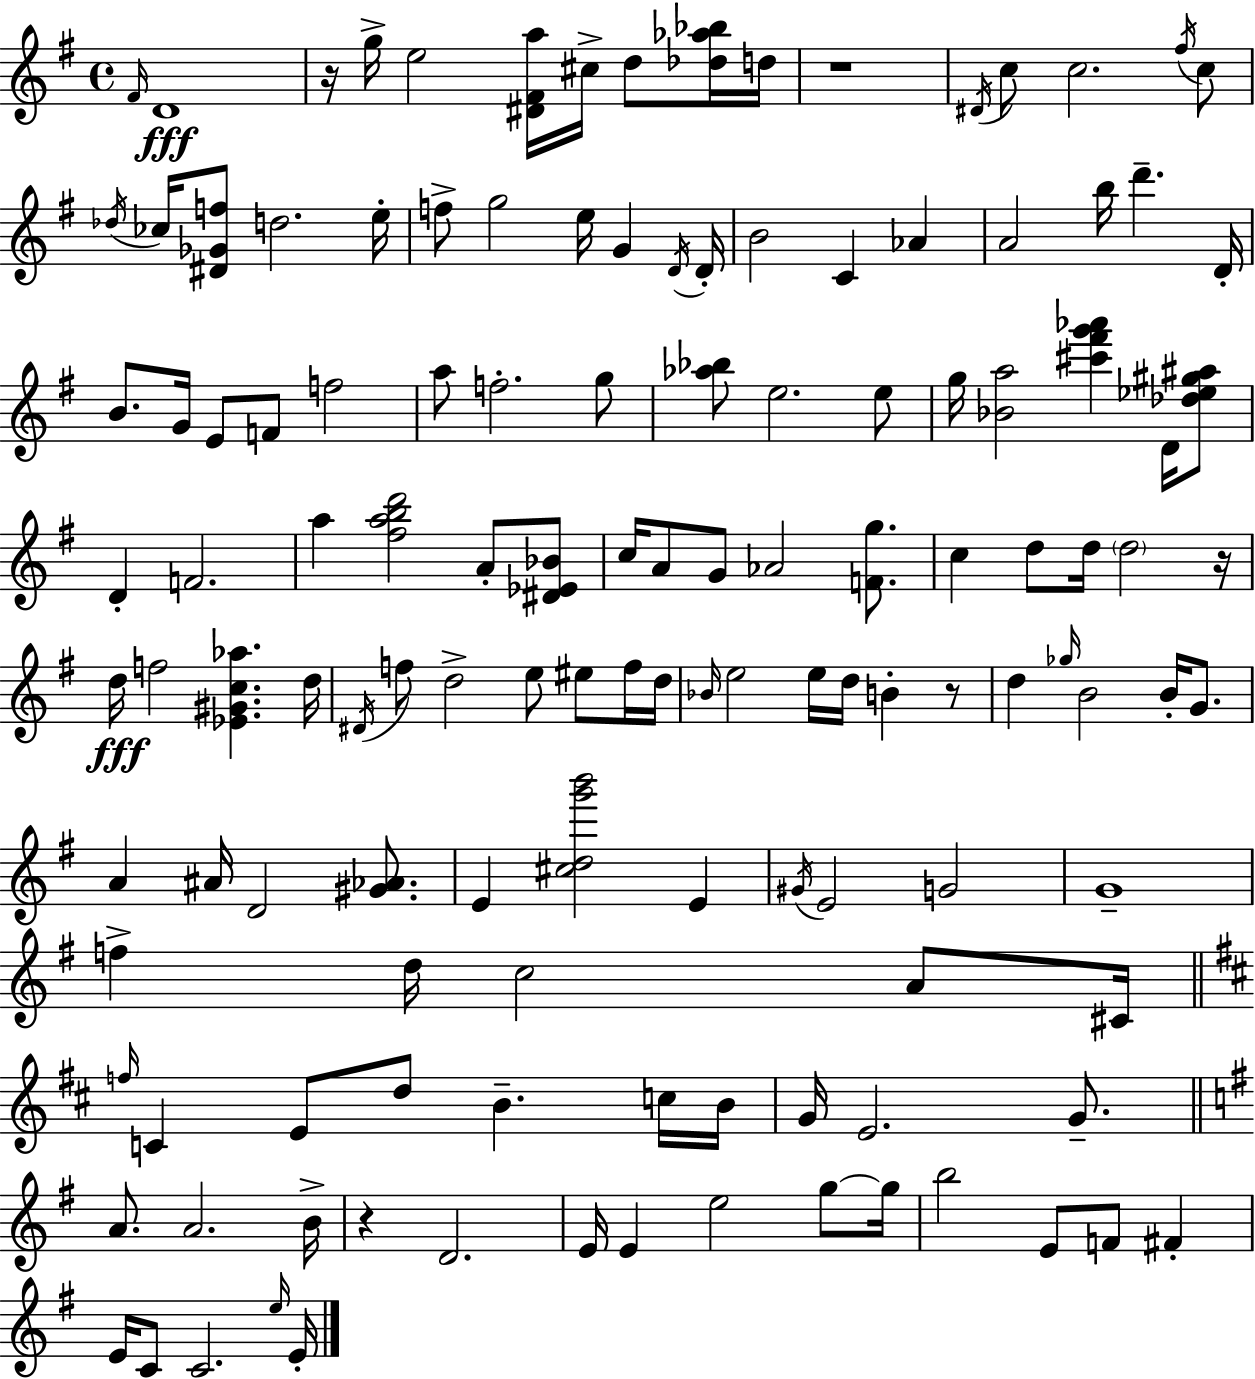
{
  \clef treble
  \time 4/4
  \defaultTimeSignature
  \key e \minor
  \grace { fis'16 }\fff d'1 | r16 g''16-> e''2 <dis' fis' a''>16 cis''16-> d''8 <des'' aes'' bes''>16 d''16 | r1 | \acciaccatura { dis'16 } c''8 c''2. \acciaccatura { fis''16 } c''8 | \break \acciaccatura { des''16 } ces''16 <dis' ges' f''>8 d''2. e''16-. | f''8-> g''2 e''16 g'4 \acciaccatura { d'16 } d'16-. | b'2 c'4 aes'4 | a'2 b''16 d'''4.-- d'16-. | \break b'8. g'16 e'8 f'8 f''2 | a''8 f''2.-. g''8 | <aes'' bes''>8 e''2. e''8 | g''16 <bes' a''>2 <cis''' fis''' g''' aes'''>4 d'16 <des'' ees'' gis'' ais''>8 | \break d'4-. f'2. | a''4 <fis'' a'' b'' d'''>2 a'8-. <dis' ees' bes'>8 | c''16 a'8 g'8 aes'2 <f' g''>8. | c''4 d''8 d''16 \parenthesize d''2 r16 | \break d''16\fff f''2 <ees' gis' c'' aes''>4. d''16 | \acciaccatura { dis'16 } f''8 d''2-> e''8 eis''8 f''16 d''16 | \grace { bes'16 } e''2 e''16 d''16 b'4-. r8 | d''4 \grace { ges''16 } b'2 b'16-. g'8. | \break a'4 ais'16 d'2 <gis' aes'>8. | e'4 <cis'' d'' g''' b'''>2 e'4 | \acciaccatura { gis'16 } e'2 g'2 | g'1-- | \break f''4-> d''16 c''2 a'8 cis'16 | \bar "||" \break \key b \minor \grace { f''16 } c'4 e'8 d''8 b'4.-- c''16 b'16 | g'16 e'2. g'8.-- | \bar "||" \break \key g \major a'8. a'2. b'16-> | r4 d'2. | e'16 e'4 e''2 g''8~ g''16 | b''2 e'8 f'8 fis'4-. | \break e'16 c'8 c'2. \grace { e''16 } e'16-. | \bar "|."
}